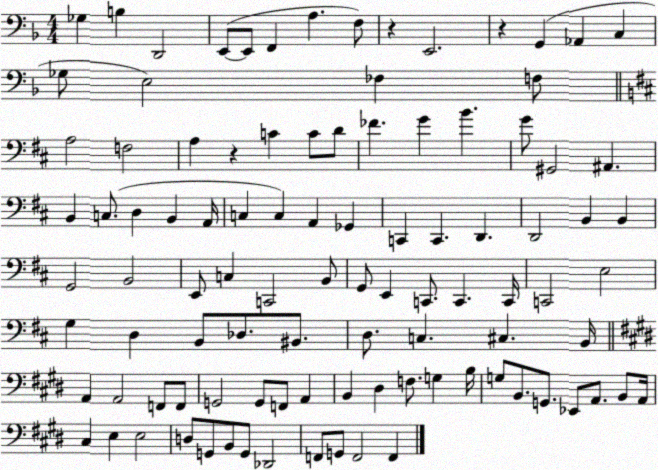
X:1
T:
M:4/4
L:1/8
K:F clef=bass
_G,2 =B,2 D,,4 | (E,,- E,, F,,2 A,3 F,) | z2 E,,6 | z2 (G,,2 _A,,2 C,2 |
_G, E,4) _F,2 =F, ||
K:D clef=bass
A,4 =F,4 | A,2 z2 =C2 =C D | _F3 G2 B3 | G ^G,,4 ^A,,3 |
B,,2 (=C,3/2 D,2 B,,2 A,,/2 | =C,2 =C,2) A,,2 _G,,2 | =C,,2 =C,,3 D,,3 | D,,4 B,,2 B,,2 |
G,,4 B,,4 | E,, =C,2 =C,,4 B,, | G,, E,,2 =C,,3/2 =C,,3 =C,,/2 | =C,,4 E,4 |
G,2 D,2 B,, _D,3/2 ^B,,3/2 | D,3/2 =C,3 ^C,3 B,,/2 ||
K:E clef=bass
A,,2 A,,4 =F,, =F,, | =G,,4 =G,, =F,, A,,2 | B,,2 D,2 =F,3/2 =G,2 B,/2 | =G, B,,3/2 =G,,3/2 _E,, A,,3/2 B,, A,,/2 |
C,2 E,2 E,4 | =D, =G,, B,, =G,, _D,,4 | =F,, =G,, =F,,4 =F,,2 |]